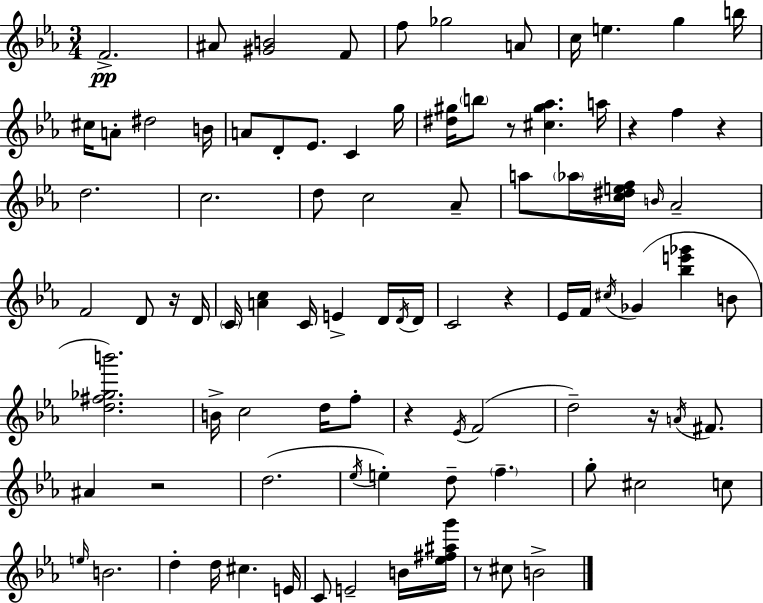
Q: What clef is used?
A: treble